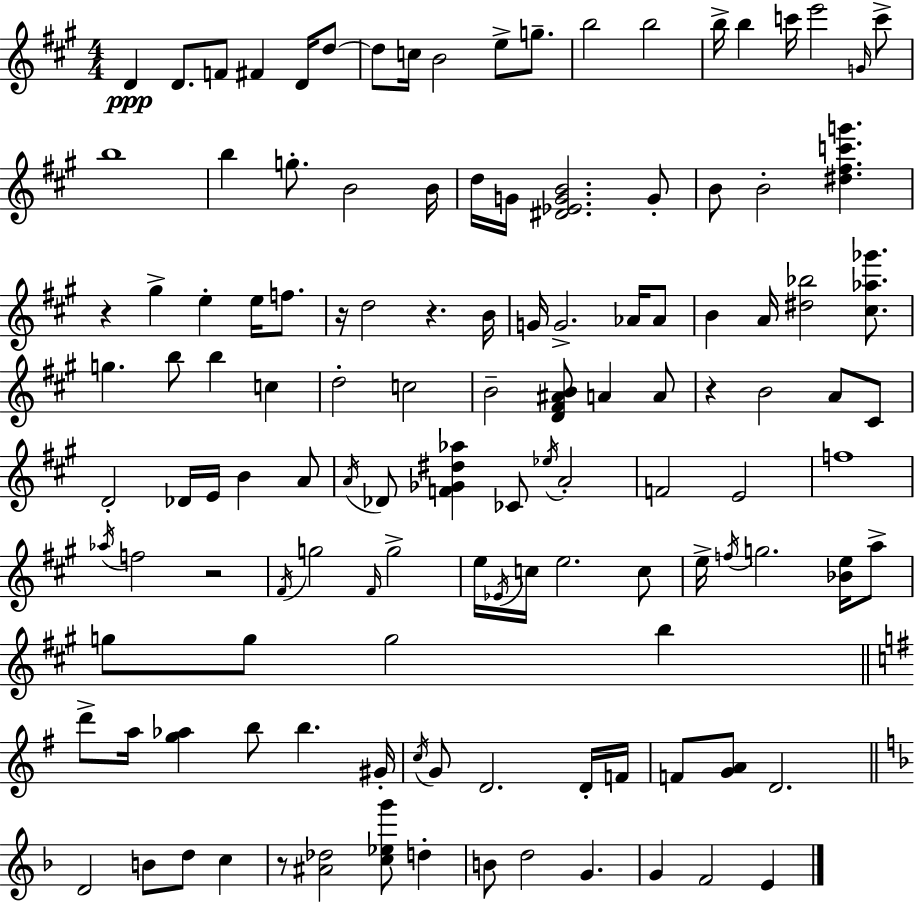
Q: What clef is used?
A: treble